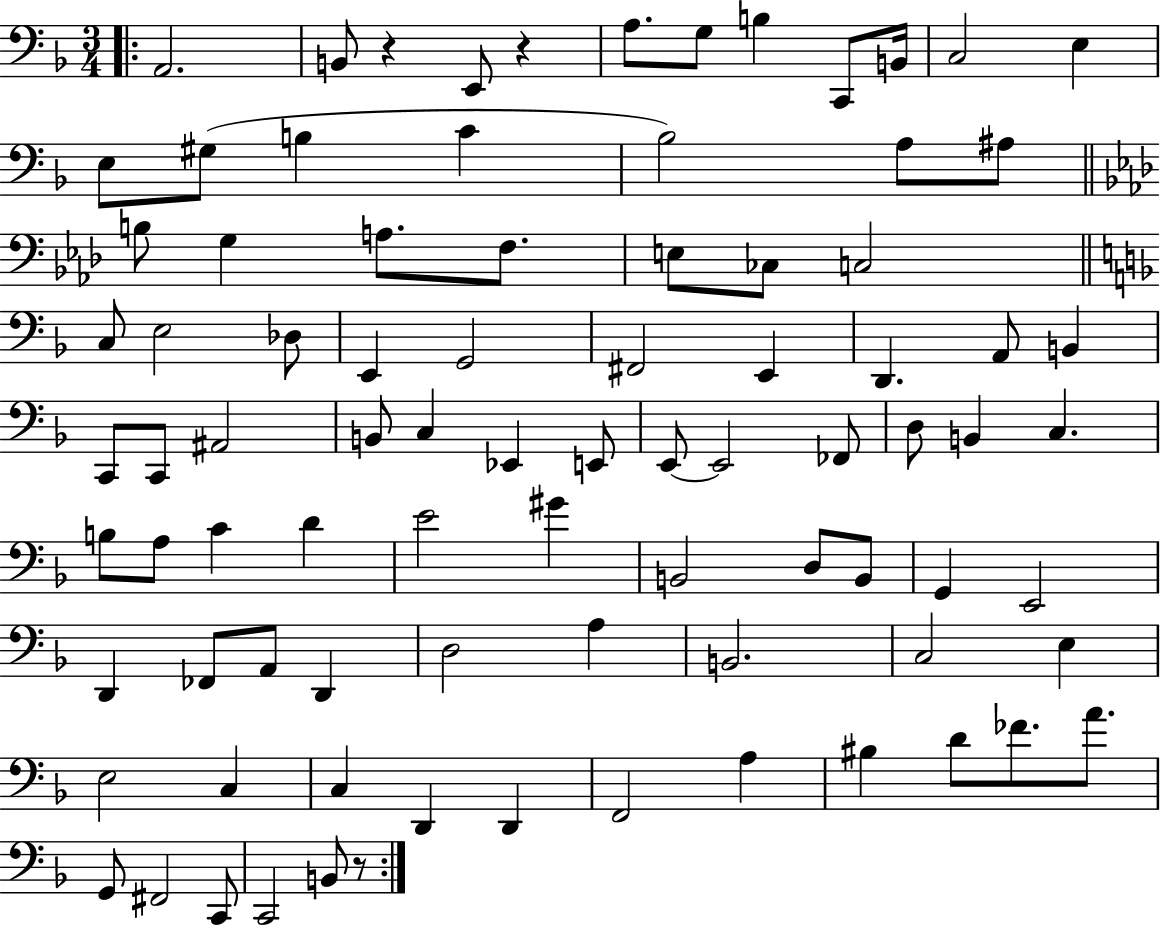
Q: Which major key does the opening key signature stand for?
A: F major